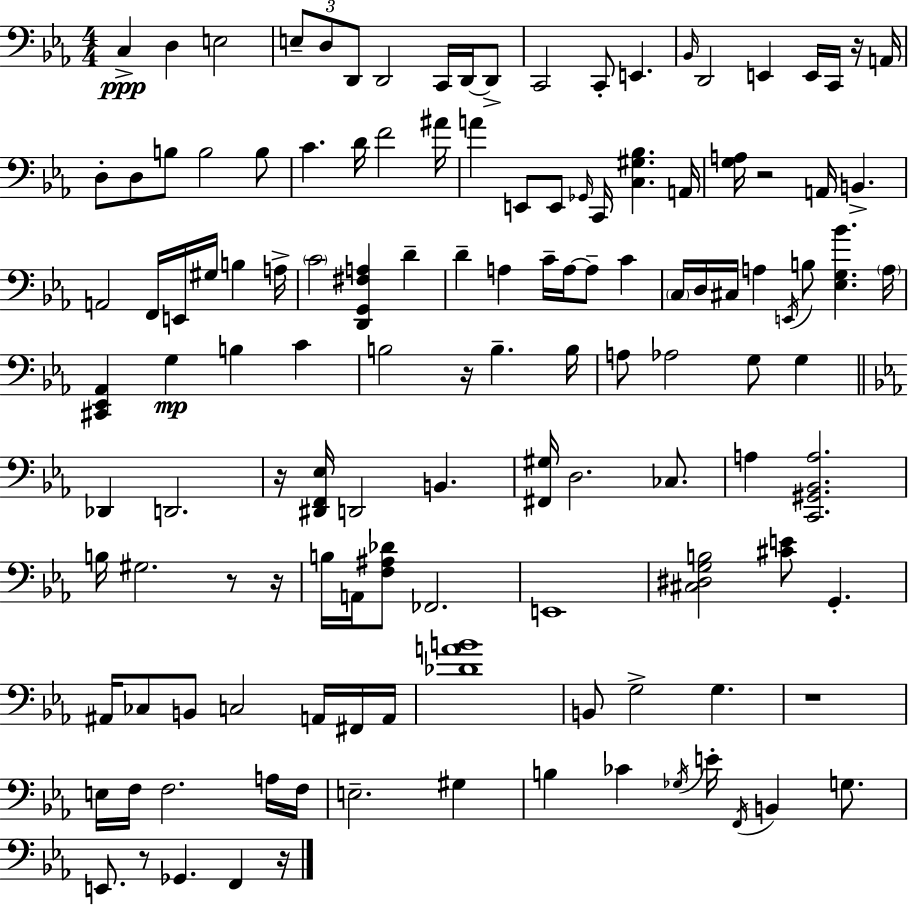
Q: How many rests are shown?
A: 9